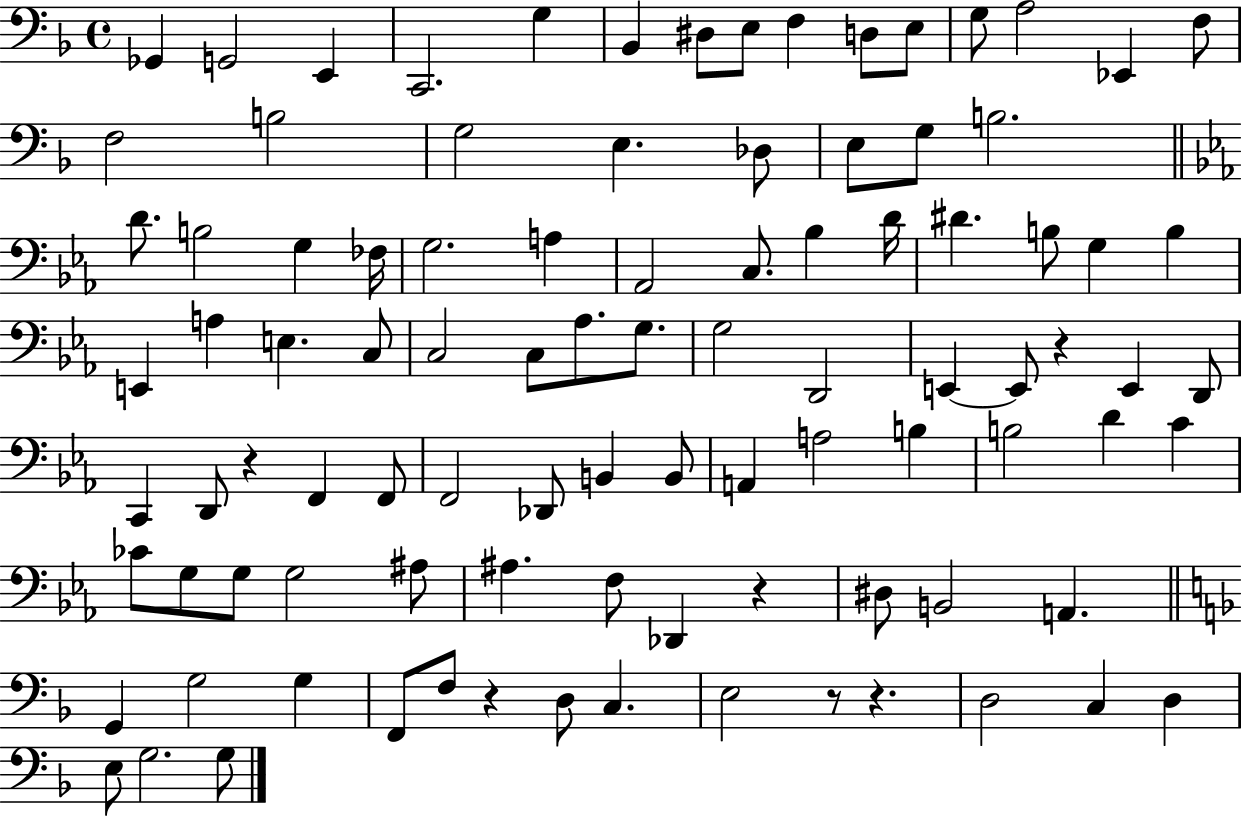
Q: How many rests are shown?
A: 6